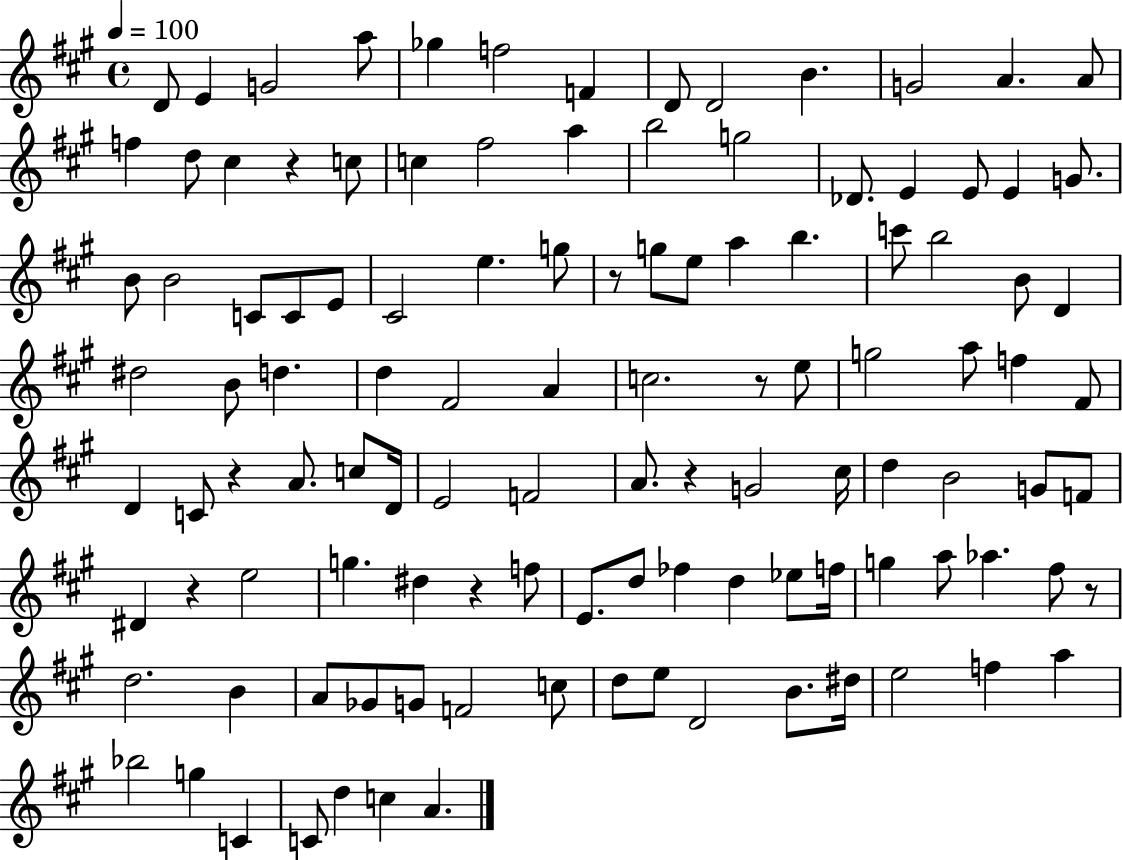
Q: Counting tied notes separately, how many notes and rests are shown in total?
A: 114